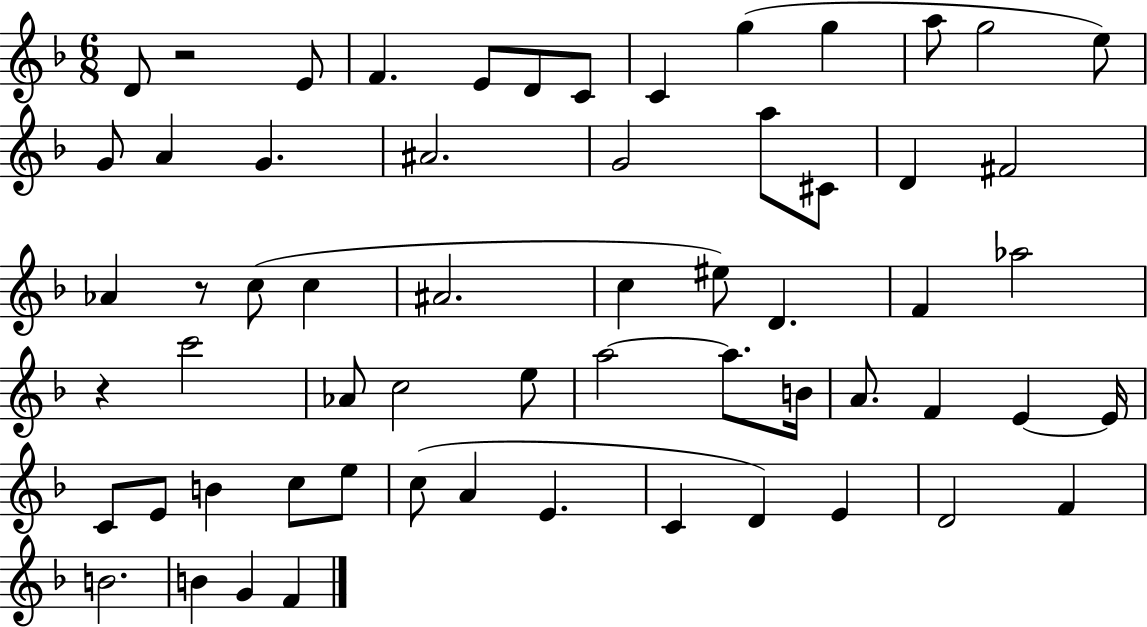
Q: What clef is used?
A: treble